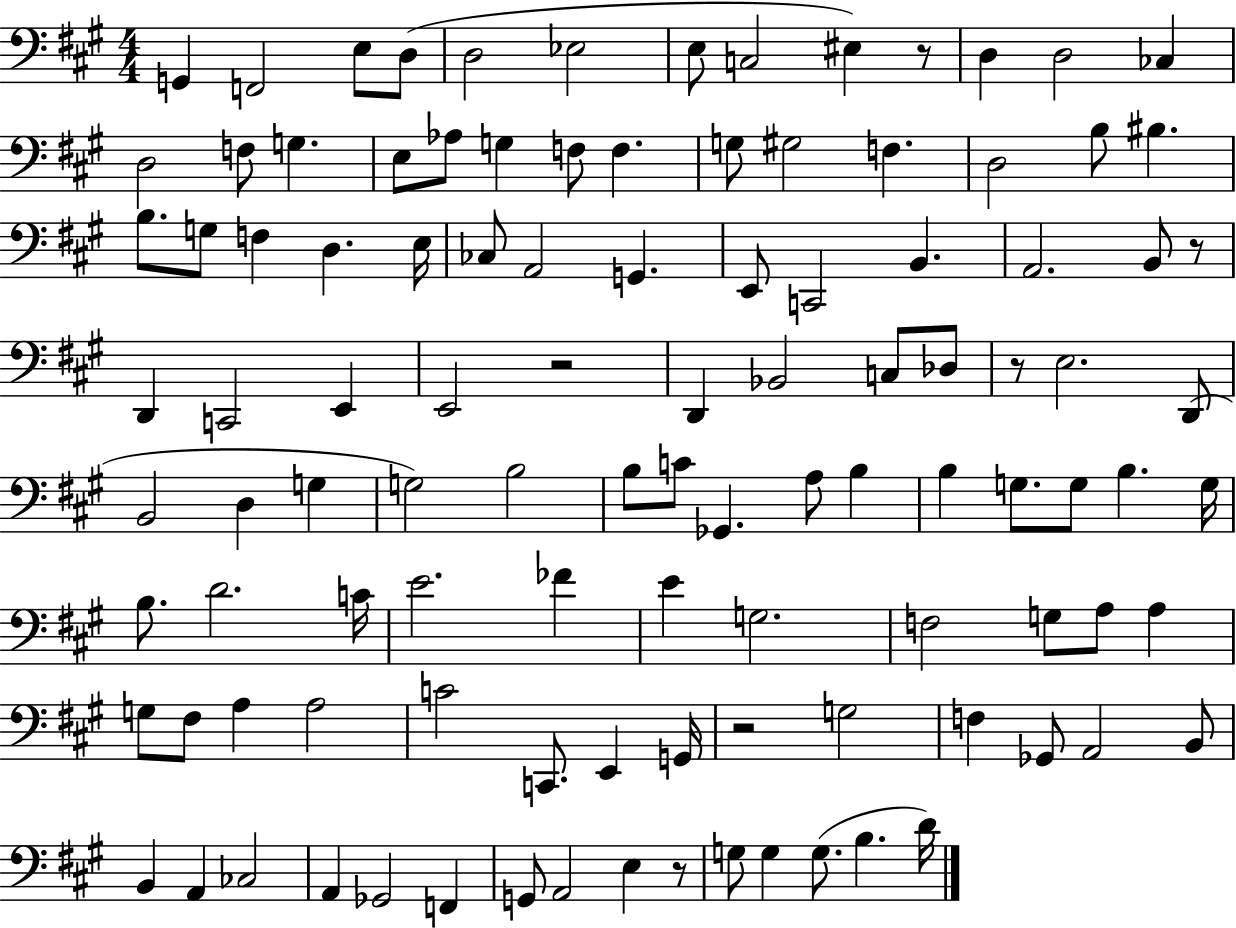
G2/q F2/h E3/e D3/e D3/h Eb3/h E3/e C3/h E#3/q R/e D3/q D3/h Cb3/q D3/h F3/e G3/q. E3/e Ab3/e G3/q F3/e F3/q. G3/e G#3/h F3/q. D3/h B3/e B#3/q. B3/e. G3/e F3/q D3/q. E3/s Cb3/e A2/h G2/q. E2/e C2/h B2/q. A2/h. B2/e R/e D2/q C2/h E2/q E2/h R/h D2/q Bb2/h C3/e Db3/e R/e E3/h. D2/e B2/h D3/q G3/q G3/h B3/h B3/e C4/e Gb2/q. A3/e B3/q B3/q G3/e. G3/e B3/q. G3/s B3/e. D4/h. C4/s E4/h. Fb4/q E4/q G3/h. F3/h G3/e A3/e A3/q G3/e F#3/e A3/q A3/h C4/h C2/e. E2/q G2/s R/h G3/h F3/q Gb2/e A2/h B2/e B2/q A2/q Cb3/h A2/q Gb2/h F2/q G2/e A2/h E3/q R/e G3/e G3/q G3/e. B3/q. D4/s